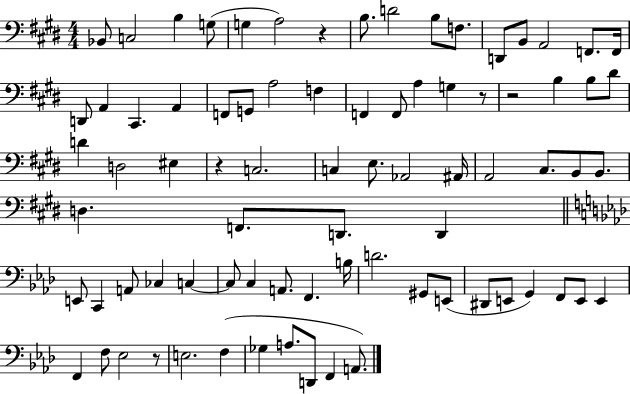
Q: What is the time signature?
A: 4/4